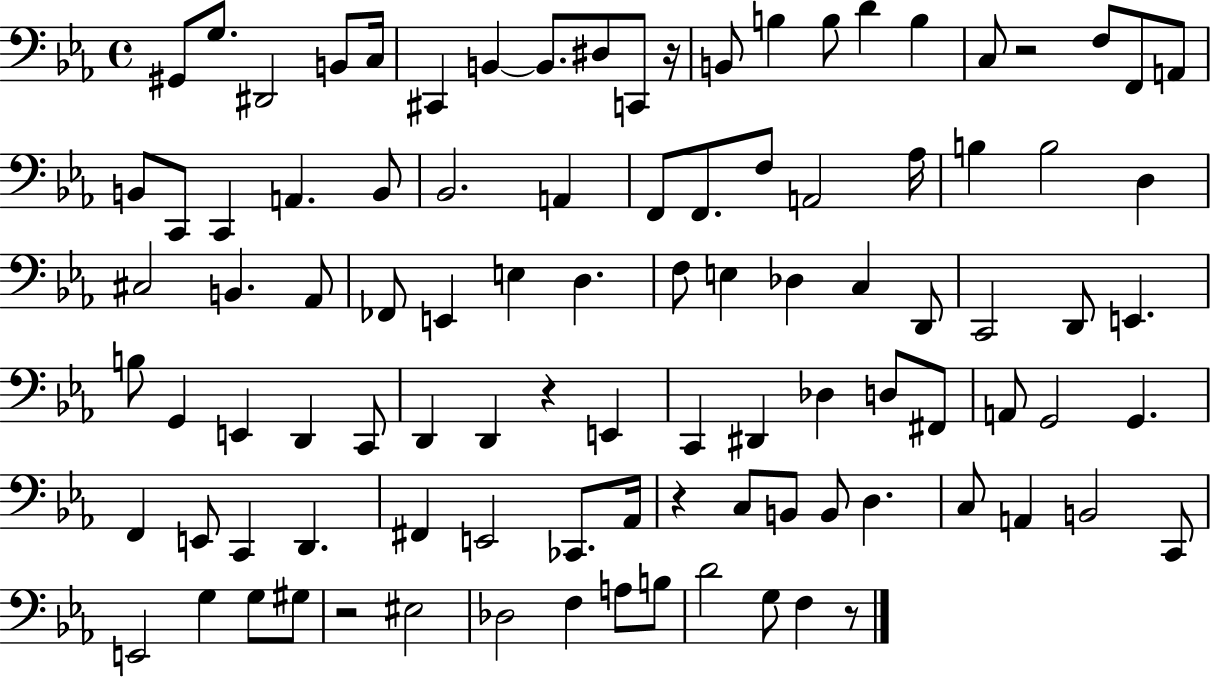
{
  \clef bass
  \time 4/4
  \defaultTimeSignature
  \key ees \major
  gis,8 g8. dis,2 b,8 c16 | cis,4 b,4~ b,8. dis8 c,8 r16 | b,8 b4 b8 d'4 b4 | c8 r2 f8 f,8 a,8 | \break b,8 c,8 c,4 a,4. b,8 | bes,2. a,4 | f,8 f,8. f8 a,2 aes16 | b4 b2 d4 | \break cis2 b,4. aes,8 | fes,8 e,4 e4 d4. | f8 e4 des4 c4 d,8 | c,2 d,8 e,4. | \break b8 g,4 e,4 d,4 c,8 | d,4 d,4 r4 e,4 | c,4 dis,4 des4 d8 fis,8 | a,8 g,2 g,4. | \break f,4 e,8 c,4 d,4. | fis,4 e,2 ces,8. aes,16 | r4 c8 b,8 b,8 d4. | c8 a,4 b,2 c,8 | \break e,2 g4 g8 gis8 | r2 eis2 | des2 f4 a8 b8 | d'2 g8 f4 r8 | \break \bar "|."
}